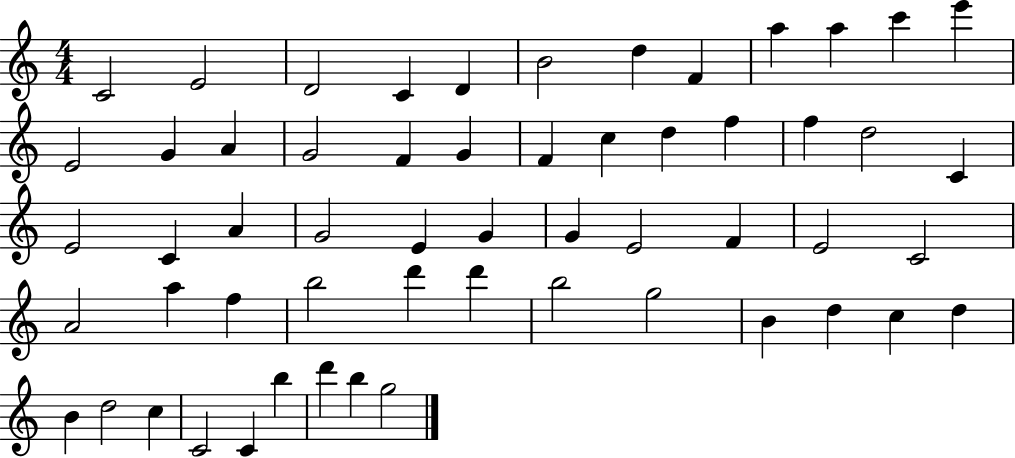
{
  \clef treble
  \numericTimeSignature
  \time 4/4
  \key c \major
  c'2 e'2 | d'2 c'4 d'4 | b'2 d''4 f'4 | a''4 a''4 c'''4 e'''4 | \break e'2 g'4 a'4 | g'2 f'4 g'4 | f'4 c''4 d''4 f''4 | f''4 d''2 c'4 | \break e'2 c'4 a'4 | g'2 e'4 g'4 | g'4 e'2 f'4 | e'2 c'2 | \break a'2 a''4 f''4 | b''2 d'''4 d'''4 | b''2 g''2 | b'4 d''4 c''4 d''4 | \break b'4 d''2 c''4 | c'2 c'4 b''4 | d'''4 b''4 g''2 | \bar "|."
}